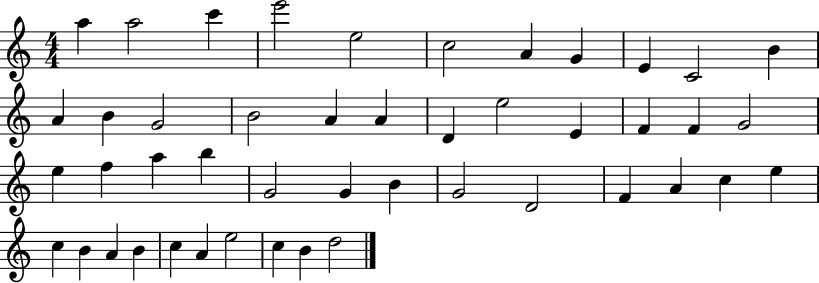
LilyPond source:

{
  \clef treble
  \numericTimeSignature
  \time 4/4
  \key c \major
  a''4 a''2 c'''4 | e'''2 e''2 | c''2 a'4 g'4 | e'4 c'2 b'4 | \break a'4 b'4 g'2 | b'2 a'4 a'4 | d'4 e''2 e'4 | f'4 f'4 g'2 | \break e''4 f''4 a''4 b''4 | g'2 g'4 b'4 | g'2 d'2 | f'4 a'4 c''4 e''4 | \break c''4 b'4 a'4 b'4 | c''4 a'4 e''2 | c''4 b'4 d''2 | \bar "|."
}